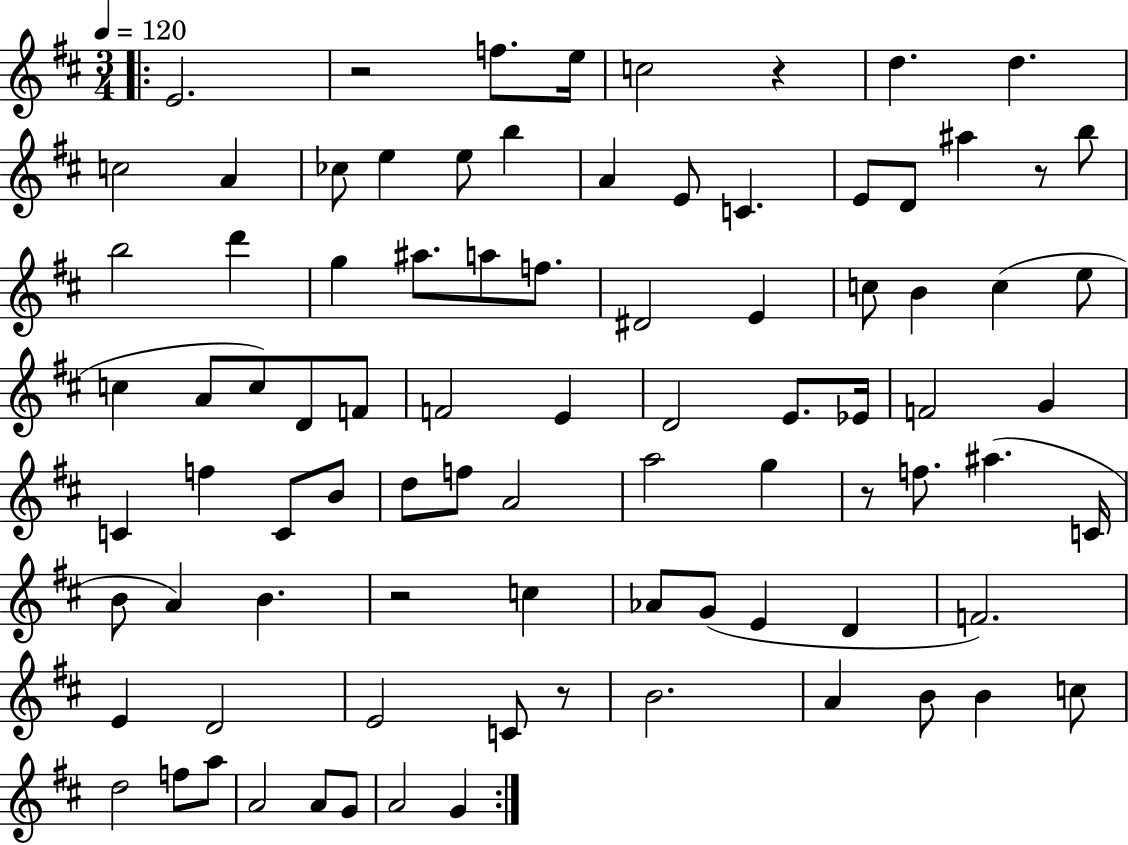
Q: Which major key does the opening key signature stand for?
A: D major